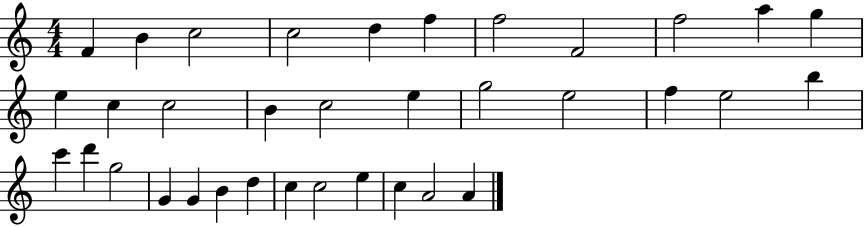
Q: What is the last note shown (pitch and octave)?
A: A4